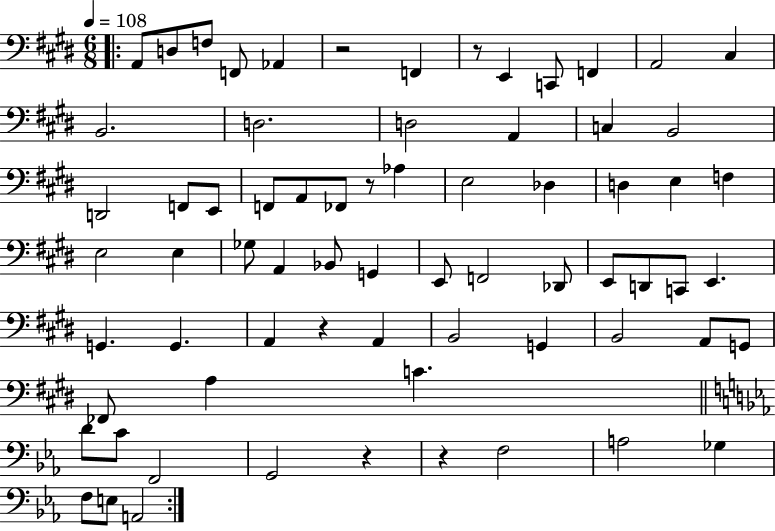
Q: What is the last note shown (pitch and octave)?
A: A2